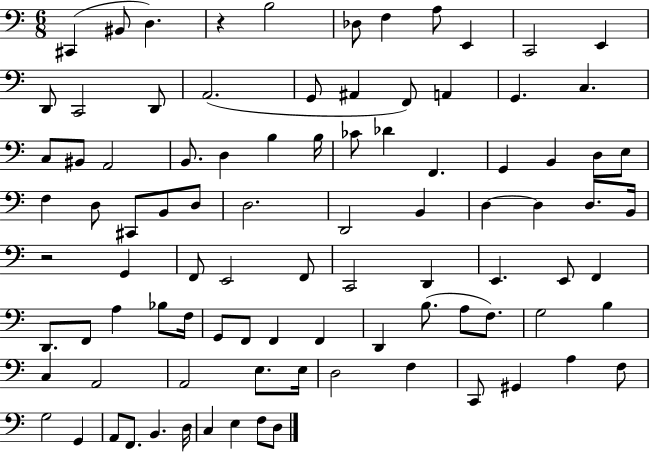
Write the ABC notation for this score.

X:1
T:
M:6/8
L:1/8
K:C clef=bass
(^C,,2 ^B,, D,3) | z2 B,4 | _D, F,2 A, E,,2 | C,,4 E,,2 |
D,, C,,4 D,, | (A,,6 | G,, ^A,,2 F,,) =A,,2 | G,,3 C,3 |
C, ^B,, A,,4 | B,,3/2 D,2 B,2 B,/2 | _C _D2 F,,3 | G,,2 B,,2 D, E, |
F,2 D, ^C,, B,, D, | D,6 | D,,4 B,,2 | D,2- D,2 D,3/2 B,,/2 |
z4 G,,2 | F,, E,,4 F,, | C,,4 D,,2 | E,,3 E,, F,,2 |
D,,3/2 F,, A,2 _B, F,/2 | G,, F,, F,,2 F,,2 | D,,2 (B,3/2 A, F,3/2) | G,4 B,2 |
C,2 A,,4 | A,,4 E,3/2 E,/2 | D,4 F,2 | C,, ^G,,2 A,2 F, |
G,4 G,,2 | A,, F,,3/2 B,,3 D,/2 | C,2 E,2 F, D, |]